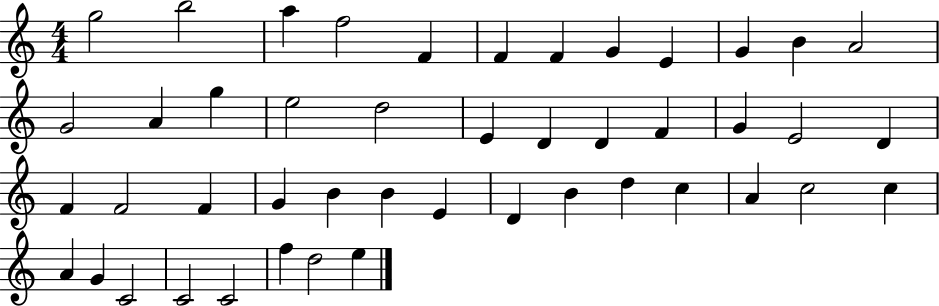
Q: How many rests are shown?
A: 0